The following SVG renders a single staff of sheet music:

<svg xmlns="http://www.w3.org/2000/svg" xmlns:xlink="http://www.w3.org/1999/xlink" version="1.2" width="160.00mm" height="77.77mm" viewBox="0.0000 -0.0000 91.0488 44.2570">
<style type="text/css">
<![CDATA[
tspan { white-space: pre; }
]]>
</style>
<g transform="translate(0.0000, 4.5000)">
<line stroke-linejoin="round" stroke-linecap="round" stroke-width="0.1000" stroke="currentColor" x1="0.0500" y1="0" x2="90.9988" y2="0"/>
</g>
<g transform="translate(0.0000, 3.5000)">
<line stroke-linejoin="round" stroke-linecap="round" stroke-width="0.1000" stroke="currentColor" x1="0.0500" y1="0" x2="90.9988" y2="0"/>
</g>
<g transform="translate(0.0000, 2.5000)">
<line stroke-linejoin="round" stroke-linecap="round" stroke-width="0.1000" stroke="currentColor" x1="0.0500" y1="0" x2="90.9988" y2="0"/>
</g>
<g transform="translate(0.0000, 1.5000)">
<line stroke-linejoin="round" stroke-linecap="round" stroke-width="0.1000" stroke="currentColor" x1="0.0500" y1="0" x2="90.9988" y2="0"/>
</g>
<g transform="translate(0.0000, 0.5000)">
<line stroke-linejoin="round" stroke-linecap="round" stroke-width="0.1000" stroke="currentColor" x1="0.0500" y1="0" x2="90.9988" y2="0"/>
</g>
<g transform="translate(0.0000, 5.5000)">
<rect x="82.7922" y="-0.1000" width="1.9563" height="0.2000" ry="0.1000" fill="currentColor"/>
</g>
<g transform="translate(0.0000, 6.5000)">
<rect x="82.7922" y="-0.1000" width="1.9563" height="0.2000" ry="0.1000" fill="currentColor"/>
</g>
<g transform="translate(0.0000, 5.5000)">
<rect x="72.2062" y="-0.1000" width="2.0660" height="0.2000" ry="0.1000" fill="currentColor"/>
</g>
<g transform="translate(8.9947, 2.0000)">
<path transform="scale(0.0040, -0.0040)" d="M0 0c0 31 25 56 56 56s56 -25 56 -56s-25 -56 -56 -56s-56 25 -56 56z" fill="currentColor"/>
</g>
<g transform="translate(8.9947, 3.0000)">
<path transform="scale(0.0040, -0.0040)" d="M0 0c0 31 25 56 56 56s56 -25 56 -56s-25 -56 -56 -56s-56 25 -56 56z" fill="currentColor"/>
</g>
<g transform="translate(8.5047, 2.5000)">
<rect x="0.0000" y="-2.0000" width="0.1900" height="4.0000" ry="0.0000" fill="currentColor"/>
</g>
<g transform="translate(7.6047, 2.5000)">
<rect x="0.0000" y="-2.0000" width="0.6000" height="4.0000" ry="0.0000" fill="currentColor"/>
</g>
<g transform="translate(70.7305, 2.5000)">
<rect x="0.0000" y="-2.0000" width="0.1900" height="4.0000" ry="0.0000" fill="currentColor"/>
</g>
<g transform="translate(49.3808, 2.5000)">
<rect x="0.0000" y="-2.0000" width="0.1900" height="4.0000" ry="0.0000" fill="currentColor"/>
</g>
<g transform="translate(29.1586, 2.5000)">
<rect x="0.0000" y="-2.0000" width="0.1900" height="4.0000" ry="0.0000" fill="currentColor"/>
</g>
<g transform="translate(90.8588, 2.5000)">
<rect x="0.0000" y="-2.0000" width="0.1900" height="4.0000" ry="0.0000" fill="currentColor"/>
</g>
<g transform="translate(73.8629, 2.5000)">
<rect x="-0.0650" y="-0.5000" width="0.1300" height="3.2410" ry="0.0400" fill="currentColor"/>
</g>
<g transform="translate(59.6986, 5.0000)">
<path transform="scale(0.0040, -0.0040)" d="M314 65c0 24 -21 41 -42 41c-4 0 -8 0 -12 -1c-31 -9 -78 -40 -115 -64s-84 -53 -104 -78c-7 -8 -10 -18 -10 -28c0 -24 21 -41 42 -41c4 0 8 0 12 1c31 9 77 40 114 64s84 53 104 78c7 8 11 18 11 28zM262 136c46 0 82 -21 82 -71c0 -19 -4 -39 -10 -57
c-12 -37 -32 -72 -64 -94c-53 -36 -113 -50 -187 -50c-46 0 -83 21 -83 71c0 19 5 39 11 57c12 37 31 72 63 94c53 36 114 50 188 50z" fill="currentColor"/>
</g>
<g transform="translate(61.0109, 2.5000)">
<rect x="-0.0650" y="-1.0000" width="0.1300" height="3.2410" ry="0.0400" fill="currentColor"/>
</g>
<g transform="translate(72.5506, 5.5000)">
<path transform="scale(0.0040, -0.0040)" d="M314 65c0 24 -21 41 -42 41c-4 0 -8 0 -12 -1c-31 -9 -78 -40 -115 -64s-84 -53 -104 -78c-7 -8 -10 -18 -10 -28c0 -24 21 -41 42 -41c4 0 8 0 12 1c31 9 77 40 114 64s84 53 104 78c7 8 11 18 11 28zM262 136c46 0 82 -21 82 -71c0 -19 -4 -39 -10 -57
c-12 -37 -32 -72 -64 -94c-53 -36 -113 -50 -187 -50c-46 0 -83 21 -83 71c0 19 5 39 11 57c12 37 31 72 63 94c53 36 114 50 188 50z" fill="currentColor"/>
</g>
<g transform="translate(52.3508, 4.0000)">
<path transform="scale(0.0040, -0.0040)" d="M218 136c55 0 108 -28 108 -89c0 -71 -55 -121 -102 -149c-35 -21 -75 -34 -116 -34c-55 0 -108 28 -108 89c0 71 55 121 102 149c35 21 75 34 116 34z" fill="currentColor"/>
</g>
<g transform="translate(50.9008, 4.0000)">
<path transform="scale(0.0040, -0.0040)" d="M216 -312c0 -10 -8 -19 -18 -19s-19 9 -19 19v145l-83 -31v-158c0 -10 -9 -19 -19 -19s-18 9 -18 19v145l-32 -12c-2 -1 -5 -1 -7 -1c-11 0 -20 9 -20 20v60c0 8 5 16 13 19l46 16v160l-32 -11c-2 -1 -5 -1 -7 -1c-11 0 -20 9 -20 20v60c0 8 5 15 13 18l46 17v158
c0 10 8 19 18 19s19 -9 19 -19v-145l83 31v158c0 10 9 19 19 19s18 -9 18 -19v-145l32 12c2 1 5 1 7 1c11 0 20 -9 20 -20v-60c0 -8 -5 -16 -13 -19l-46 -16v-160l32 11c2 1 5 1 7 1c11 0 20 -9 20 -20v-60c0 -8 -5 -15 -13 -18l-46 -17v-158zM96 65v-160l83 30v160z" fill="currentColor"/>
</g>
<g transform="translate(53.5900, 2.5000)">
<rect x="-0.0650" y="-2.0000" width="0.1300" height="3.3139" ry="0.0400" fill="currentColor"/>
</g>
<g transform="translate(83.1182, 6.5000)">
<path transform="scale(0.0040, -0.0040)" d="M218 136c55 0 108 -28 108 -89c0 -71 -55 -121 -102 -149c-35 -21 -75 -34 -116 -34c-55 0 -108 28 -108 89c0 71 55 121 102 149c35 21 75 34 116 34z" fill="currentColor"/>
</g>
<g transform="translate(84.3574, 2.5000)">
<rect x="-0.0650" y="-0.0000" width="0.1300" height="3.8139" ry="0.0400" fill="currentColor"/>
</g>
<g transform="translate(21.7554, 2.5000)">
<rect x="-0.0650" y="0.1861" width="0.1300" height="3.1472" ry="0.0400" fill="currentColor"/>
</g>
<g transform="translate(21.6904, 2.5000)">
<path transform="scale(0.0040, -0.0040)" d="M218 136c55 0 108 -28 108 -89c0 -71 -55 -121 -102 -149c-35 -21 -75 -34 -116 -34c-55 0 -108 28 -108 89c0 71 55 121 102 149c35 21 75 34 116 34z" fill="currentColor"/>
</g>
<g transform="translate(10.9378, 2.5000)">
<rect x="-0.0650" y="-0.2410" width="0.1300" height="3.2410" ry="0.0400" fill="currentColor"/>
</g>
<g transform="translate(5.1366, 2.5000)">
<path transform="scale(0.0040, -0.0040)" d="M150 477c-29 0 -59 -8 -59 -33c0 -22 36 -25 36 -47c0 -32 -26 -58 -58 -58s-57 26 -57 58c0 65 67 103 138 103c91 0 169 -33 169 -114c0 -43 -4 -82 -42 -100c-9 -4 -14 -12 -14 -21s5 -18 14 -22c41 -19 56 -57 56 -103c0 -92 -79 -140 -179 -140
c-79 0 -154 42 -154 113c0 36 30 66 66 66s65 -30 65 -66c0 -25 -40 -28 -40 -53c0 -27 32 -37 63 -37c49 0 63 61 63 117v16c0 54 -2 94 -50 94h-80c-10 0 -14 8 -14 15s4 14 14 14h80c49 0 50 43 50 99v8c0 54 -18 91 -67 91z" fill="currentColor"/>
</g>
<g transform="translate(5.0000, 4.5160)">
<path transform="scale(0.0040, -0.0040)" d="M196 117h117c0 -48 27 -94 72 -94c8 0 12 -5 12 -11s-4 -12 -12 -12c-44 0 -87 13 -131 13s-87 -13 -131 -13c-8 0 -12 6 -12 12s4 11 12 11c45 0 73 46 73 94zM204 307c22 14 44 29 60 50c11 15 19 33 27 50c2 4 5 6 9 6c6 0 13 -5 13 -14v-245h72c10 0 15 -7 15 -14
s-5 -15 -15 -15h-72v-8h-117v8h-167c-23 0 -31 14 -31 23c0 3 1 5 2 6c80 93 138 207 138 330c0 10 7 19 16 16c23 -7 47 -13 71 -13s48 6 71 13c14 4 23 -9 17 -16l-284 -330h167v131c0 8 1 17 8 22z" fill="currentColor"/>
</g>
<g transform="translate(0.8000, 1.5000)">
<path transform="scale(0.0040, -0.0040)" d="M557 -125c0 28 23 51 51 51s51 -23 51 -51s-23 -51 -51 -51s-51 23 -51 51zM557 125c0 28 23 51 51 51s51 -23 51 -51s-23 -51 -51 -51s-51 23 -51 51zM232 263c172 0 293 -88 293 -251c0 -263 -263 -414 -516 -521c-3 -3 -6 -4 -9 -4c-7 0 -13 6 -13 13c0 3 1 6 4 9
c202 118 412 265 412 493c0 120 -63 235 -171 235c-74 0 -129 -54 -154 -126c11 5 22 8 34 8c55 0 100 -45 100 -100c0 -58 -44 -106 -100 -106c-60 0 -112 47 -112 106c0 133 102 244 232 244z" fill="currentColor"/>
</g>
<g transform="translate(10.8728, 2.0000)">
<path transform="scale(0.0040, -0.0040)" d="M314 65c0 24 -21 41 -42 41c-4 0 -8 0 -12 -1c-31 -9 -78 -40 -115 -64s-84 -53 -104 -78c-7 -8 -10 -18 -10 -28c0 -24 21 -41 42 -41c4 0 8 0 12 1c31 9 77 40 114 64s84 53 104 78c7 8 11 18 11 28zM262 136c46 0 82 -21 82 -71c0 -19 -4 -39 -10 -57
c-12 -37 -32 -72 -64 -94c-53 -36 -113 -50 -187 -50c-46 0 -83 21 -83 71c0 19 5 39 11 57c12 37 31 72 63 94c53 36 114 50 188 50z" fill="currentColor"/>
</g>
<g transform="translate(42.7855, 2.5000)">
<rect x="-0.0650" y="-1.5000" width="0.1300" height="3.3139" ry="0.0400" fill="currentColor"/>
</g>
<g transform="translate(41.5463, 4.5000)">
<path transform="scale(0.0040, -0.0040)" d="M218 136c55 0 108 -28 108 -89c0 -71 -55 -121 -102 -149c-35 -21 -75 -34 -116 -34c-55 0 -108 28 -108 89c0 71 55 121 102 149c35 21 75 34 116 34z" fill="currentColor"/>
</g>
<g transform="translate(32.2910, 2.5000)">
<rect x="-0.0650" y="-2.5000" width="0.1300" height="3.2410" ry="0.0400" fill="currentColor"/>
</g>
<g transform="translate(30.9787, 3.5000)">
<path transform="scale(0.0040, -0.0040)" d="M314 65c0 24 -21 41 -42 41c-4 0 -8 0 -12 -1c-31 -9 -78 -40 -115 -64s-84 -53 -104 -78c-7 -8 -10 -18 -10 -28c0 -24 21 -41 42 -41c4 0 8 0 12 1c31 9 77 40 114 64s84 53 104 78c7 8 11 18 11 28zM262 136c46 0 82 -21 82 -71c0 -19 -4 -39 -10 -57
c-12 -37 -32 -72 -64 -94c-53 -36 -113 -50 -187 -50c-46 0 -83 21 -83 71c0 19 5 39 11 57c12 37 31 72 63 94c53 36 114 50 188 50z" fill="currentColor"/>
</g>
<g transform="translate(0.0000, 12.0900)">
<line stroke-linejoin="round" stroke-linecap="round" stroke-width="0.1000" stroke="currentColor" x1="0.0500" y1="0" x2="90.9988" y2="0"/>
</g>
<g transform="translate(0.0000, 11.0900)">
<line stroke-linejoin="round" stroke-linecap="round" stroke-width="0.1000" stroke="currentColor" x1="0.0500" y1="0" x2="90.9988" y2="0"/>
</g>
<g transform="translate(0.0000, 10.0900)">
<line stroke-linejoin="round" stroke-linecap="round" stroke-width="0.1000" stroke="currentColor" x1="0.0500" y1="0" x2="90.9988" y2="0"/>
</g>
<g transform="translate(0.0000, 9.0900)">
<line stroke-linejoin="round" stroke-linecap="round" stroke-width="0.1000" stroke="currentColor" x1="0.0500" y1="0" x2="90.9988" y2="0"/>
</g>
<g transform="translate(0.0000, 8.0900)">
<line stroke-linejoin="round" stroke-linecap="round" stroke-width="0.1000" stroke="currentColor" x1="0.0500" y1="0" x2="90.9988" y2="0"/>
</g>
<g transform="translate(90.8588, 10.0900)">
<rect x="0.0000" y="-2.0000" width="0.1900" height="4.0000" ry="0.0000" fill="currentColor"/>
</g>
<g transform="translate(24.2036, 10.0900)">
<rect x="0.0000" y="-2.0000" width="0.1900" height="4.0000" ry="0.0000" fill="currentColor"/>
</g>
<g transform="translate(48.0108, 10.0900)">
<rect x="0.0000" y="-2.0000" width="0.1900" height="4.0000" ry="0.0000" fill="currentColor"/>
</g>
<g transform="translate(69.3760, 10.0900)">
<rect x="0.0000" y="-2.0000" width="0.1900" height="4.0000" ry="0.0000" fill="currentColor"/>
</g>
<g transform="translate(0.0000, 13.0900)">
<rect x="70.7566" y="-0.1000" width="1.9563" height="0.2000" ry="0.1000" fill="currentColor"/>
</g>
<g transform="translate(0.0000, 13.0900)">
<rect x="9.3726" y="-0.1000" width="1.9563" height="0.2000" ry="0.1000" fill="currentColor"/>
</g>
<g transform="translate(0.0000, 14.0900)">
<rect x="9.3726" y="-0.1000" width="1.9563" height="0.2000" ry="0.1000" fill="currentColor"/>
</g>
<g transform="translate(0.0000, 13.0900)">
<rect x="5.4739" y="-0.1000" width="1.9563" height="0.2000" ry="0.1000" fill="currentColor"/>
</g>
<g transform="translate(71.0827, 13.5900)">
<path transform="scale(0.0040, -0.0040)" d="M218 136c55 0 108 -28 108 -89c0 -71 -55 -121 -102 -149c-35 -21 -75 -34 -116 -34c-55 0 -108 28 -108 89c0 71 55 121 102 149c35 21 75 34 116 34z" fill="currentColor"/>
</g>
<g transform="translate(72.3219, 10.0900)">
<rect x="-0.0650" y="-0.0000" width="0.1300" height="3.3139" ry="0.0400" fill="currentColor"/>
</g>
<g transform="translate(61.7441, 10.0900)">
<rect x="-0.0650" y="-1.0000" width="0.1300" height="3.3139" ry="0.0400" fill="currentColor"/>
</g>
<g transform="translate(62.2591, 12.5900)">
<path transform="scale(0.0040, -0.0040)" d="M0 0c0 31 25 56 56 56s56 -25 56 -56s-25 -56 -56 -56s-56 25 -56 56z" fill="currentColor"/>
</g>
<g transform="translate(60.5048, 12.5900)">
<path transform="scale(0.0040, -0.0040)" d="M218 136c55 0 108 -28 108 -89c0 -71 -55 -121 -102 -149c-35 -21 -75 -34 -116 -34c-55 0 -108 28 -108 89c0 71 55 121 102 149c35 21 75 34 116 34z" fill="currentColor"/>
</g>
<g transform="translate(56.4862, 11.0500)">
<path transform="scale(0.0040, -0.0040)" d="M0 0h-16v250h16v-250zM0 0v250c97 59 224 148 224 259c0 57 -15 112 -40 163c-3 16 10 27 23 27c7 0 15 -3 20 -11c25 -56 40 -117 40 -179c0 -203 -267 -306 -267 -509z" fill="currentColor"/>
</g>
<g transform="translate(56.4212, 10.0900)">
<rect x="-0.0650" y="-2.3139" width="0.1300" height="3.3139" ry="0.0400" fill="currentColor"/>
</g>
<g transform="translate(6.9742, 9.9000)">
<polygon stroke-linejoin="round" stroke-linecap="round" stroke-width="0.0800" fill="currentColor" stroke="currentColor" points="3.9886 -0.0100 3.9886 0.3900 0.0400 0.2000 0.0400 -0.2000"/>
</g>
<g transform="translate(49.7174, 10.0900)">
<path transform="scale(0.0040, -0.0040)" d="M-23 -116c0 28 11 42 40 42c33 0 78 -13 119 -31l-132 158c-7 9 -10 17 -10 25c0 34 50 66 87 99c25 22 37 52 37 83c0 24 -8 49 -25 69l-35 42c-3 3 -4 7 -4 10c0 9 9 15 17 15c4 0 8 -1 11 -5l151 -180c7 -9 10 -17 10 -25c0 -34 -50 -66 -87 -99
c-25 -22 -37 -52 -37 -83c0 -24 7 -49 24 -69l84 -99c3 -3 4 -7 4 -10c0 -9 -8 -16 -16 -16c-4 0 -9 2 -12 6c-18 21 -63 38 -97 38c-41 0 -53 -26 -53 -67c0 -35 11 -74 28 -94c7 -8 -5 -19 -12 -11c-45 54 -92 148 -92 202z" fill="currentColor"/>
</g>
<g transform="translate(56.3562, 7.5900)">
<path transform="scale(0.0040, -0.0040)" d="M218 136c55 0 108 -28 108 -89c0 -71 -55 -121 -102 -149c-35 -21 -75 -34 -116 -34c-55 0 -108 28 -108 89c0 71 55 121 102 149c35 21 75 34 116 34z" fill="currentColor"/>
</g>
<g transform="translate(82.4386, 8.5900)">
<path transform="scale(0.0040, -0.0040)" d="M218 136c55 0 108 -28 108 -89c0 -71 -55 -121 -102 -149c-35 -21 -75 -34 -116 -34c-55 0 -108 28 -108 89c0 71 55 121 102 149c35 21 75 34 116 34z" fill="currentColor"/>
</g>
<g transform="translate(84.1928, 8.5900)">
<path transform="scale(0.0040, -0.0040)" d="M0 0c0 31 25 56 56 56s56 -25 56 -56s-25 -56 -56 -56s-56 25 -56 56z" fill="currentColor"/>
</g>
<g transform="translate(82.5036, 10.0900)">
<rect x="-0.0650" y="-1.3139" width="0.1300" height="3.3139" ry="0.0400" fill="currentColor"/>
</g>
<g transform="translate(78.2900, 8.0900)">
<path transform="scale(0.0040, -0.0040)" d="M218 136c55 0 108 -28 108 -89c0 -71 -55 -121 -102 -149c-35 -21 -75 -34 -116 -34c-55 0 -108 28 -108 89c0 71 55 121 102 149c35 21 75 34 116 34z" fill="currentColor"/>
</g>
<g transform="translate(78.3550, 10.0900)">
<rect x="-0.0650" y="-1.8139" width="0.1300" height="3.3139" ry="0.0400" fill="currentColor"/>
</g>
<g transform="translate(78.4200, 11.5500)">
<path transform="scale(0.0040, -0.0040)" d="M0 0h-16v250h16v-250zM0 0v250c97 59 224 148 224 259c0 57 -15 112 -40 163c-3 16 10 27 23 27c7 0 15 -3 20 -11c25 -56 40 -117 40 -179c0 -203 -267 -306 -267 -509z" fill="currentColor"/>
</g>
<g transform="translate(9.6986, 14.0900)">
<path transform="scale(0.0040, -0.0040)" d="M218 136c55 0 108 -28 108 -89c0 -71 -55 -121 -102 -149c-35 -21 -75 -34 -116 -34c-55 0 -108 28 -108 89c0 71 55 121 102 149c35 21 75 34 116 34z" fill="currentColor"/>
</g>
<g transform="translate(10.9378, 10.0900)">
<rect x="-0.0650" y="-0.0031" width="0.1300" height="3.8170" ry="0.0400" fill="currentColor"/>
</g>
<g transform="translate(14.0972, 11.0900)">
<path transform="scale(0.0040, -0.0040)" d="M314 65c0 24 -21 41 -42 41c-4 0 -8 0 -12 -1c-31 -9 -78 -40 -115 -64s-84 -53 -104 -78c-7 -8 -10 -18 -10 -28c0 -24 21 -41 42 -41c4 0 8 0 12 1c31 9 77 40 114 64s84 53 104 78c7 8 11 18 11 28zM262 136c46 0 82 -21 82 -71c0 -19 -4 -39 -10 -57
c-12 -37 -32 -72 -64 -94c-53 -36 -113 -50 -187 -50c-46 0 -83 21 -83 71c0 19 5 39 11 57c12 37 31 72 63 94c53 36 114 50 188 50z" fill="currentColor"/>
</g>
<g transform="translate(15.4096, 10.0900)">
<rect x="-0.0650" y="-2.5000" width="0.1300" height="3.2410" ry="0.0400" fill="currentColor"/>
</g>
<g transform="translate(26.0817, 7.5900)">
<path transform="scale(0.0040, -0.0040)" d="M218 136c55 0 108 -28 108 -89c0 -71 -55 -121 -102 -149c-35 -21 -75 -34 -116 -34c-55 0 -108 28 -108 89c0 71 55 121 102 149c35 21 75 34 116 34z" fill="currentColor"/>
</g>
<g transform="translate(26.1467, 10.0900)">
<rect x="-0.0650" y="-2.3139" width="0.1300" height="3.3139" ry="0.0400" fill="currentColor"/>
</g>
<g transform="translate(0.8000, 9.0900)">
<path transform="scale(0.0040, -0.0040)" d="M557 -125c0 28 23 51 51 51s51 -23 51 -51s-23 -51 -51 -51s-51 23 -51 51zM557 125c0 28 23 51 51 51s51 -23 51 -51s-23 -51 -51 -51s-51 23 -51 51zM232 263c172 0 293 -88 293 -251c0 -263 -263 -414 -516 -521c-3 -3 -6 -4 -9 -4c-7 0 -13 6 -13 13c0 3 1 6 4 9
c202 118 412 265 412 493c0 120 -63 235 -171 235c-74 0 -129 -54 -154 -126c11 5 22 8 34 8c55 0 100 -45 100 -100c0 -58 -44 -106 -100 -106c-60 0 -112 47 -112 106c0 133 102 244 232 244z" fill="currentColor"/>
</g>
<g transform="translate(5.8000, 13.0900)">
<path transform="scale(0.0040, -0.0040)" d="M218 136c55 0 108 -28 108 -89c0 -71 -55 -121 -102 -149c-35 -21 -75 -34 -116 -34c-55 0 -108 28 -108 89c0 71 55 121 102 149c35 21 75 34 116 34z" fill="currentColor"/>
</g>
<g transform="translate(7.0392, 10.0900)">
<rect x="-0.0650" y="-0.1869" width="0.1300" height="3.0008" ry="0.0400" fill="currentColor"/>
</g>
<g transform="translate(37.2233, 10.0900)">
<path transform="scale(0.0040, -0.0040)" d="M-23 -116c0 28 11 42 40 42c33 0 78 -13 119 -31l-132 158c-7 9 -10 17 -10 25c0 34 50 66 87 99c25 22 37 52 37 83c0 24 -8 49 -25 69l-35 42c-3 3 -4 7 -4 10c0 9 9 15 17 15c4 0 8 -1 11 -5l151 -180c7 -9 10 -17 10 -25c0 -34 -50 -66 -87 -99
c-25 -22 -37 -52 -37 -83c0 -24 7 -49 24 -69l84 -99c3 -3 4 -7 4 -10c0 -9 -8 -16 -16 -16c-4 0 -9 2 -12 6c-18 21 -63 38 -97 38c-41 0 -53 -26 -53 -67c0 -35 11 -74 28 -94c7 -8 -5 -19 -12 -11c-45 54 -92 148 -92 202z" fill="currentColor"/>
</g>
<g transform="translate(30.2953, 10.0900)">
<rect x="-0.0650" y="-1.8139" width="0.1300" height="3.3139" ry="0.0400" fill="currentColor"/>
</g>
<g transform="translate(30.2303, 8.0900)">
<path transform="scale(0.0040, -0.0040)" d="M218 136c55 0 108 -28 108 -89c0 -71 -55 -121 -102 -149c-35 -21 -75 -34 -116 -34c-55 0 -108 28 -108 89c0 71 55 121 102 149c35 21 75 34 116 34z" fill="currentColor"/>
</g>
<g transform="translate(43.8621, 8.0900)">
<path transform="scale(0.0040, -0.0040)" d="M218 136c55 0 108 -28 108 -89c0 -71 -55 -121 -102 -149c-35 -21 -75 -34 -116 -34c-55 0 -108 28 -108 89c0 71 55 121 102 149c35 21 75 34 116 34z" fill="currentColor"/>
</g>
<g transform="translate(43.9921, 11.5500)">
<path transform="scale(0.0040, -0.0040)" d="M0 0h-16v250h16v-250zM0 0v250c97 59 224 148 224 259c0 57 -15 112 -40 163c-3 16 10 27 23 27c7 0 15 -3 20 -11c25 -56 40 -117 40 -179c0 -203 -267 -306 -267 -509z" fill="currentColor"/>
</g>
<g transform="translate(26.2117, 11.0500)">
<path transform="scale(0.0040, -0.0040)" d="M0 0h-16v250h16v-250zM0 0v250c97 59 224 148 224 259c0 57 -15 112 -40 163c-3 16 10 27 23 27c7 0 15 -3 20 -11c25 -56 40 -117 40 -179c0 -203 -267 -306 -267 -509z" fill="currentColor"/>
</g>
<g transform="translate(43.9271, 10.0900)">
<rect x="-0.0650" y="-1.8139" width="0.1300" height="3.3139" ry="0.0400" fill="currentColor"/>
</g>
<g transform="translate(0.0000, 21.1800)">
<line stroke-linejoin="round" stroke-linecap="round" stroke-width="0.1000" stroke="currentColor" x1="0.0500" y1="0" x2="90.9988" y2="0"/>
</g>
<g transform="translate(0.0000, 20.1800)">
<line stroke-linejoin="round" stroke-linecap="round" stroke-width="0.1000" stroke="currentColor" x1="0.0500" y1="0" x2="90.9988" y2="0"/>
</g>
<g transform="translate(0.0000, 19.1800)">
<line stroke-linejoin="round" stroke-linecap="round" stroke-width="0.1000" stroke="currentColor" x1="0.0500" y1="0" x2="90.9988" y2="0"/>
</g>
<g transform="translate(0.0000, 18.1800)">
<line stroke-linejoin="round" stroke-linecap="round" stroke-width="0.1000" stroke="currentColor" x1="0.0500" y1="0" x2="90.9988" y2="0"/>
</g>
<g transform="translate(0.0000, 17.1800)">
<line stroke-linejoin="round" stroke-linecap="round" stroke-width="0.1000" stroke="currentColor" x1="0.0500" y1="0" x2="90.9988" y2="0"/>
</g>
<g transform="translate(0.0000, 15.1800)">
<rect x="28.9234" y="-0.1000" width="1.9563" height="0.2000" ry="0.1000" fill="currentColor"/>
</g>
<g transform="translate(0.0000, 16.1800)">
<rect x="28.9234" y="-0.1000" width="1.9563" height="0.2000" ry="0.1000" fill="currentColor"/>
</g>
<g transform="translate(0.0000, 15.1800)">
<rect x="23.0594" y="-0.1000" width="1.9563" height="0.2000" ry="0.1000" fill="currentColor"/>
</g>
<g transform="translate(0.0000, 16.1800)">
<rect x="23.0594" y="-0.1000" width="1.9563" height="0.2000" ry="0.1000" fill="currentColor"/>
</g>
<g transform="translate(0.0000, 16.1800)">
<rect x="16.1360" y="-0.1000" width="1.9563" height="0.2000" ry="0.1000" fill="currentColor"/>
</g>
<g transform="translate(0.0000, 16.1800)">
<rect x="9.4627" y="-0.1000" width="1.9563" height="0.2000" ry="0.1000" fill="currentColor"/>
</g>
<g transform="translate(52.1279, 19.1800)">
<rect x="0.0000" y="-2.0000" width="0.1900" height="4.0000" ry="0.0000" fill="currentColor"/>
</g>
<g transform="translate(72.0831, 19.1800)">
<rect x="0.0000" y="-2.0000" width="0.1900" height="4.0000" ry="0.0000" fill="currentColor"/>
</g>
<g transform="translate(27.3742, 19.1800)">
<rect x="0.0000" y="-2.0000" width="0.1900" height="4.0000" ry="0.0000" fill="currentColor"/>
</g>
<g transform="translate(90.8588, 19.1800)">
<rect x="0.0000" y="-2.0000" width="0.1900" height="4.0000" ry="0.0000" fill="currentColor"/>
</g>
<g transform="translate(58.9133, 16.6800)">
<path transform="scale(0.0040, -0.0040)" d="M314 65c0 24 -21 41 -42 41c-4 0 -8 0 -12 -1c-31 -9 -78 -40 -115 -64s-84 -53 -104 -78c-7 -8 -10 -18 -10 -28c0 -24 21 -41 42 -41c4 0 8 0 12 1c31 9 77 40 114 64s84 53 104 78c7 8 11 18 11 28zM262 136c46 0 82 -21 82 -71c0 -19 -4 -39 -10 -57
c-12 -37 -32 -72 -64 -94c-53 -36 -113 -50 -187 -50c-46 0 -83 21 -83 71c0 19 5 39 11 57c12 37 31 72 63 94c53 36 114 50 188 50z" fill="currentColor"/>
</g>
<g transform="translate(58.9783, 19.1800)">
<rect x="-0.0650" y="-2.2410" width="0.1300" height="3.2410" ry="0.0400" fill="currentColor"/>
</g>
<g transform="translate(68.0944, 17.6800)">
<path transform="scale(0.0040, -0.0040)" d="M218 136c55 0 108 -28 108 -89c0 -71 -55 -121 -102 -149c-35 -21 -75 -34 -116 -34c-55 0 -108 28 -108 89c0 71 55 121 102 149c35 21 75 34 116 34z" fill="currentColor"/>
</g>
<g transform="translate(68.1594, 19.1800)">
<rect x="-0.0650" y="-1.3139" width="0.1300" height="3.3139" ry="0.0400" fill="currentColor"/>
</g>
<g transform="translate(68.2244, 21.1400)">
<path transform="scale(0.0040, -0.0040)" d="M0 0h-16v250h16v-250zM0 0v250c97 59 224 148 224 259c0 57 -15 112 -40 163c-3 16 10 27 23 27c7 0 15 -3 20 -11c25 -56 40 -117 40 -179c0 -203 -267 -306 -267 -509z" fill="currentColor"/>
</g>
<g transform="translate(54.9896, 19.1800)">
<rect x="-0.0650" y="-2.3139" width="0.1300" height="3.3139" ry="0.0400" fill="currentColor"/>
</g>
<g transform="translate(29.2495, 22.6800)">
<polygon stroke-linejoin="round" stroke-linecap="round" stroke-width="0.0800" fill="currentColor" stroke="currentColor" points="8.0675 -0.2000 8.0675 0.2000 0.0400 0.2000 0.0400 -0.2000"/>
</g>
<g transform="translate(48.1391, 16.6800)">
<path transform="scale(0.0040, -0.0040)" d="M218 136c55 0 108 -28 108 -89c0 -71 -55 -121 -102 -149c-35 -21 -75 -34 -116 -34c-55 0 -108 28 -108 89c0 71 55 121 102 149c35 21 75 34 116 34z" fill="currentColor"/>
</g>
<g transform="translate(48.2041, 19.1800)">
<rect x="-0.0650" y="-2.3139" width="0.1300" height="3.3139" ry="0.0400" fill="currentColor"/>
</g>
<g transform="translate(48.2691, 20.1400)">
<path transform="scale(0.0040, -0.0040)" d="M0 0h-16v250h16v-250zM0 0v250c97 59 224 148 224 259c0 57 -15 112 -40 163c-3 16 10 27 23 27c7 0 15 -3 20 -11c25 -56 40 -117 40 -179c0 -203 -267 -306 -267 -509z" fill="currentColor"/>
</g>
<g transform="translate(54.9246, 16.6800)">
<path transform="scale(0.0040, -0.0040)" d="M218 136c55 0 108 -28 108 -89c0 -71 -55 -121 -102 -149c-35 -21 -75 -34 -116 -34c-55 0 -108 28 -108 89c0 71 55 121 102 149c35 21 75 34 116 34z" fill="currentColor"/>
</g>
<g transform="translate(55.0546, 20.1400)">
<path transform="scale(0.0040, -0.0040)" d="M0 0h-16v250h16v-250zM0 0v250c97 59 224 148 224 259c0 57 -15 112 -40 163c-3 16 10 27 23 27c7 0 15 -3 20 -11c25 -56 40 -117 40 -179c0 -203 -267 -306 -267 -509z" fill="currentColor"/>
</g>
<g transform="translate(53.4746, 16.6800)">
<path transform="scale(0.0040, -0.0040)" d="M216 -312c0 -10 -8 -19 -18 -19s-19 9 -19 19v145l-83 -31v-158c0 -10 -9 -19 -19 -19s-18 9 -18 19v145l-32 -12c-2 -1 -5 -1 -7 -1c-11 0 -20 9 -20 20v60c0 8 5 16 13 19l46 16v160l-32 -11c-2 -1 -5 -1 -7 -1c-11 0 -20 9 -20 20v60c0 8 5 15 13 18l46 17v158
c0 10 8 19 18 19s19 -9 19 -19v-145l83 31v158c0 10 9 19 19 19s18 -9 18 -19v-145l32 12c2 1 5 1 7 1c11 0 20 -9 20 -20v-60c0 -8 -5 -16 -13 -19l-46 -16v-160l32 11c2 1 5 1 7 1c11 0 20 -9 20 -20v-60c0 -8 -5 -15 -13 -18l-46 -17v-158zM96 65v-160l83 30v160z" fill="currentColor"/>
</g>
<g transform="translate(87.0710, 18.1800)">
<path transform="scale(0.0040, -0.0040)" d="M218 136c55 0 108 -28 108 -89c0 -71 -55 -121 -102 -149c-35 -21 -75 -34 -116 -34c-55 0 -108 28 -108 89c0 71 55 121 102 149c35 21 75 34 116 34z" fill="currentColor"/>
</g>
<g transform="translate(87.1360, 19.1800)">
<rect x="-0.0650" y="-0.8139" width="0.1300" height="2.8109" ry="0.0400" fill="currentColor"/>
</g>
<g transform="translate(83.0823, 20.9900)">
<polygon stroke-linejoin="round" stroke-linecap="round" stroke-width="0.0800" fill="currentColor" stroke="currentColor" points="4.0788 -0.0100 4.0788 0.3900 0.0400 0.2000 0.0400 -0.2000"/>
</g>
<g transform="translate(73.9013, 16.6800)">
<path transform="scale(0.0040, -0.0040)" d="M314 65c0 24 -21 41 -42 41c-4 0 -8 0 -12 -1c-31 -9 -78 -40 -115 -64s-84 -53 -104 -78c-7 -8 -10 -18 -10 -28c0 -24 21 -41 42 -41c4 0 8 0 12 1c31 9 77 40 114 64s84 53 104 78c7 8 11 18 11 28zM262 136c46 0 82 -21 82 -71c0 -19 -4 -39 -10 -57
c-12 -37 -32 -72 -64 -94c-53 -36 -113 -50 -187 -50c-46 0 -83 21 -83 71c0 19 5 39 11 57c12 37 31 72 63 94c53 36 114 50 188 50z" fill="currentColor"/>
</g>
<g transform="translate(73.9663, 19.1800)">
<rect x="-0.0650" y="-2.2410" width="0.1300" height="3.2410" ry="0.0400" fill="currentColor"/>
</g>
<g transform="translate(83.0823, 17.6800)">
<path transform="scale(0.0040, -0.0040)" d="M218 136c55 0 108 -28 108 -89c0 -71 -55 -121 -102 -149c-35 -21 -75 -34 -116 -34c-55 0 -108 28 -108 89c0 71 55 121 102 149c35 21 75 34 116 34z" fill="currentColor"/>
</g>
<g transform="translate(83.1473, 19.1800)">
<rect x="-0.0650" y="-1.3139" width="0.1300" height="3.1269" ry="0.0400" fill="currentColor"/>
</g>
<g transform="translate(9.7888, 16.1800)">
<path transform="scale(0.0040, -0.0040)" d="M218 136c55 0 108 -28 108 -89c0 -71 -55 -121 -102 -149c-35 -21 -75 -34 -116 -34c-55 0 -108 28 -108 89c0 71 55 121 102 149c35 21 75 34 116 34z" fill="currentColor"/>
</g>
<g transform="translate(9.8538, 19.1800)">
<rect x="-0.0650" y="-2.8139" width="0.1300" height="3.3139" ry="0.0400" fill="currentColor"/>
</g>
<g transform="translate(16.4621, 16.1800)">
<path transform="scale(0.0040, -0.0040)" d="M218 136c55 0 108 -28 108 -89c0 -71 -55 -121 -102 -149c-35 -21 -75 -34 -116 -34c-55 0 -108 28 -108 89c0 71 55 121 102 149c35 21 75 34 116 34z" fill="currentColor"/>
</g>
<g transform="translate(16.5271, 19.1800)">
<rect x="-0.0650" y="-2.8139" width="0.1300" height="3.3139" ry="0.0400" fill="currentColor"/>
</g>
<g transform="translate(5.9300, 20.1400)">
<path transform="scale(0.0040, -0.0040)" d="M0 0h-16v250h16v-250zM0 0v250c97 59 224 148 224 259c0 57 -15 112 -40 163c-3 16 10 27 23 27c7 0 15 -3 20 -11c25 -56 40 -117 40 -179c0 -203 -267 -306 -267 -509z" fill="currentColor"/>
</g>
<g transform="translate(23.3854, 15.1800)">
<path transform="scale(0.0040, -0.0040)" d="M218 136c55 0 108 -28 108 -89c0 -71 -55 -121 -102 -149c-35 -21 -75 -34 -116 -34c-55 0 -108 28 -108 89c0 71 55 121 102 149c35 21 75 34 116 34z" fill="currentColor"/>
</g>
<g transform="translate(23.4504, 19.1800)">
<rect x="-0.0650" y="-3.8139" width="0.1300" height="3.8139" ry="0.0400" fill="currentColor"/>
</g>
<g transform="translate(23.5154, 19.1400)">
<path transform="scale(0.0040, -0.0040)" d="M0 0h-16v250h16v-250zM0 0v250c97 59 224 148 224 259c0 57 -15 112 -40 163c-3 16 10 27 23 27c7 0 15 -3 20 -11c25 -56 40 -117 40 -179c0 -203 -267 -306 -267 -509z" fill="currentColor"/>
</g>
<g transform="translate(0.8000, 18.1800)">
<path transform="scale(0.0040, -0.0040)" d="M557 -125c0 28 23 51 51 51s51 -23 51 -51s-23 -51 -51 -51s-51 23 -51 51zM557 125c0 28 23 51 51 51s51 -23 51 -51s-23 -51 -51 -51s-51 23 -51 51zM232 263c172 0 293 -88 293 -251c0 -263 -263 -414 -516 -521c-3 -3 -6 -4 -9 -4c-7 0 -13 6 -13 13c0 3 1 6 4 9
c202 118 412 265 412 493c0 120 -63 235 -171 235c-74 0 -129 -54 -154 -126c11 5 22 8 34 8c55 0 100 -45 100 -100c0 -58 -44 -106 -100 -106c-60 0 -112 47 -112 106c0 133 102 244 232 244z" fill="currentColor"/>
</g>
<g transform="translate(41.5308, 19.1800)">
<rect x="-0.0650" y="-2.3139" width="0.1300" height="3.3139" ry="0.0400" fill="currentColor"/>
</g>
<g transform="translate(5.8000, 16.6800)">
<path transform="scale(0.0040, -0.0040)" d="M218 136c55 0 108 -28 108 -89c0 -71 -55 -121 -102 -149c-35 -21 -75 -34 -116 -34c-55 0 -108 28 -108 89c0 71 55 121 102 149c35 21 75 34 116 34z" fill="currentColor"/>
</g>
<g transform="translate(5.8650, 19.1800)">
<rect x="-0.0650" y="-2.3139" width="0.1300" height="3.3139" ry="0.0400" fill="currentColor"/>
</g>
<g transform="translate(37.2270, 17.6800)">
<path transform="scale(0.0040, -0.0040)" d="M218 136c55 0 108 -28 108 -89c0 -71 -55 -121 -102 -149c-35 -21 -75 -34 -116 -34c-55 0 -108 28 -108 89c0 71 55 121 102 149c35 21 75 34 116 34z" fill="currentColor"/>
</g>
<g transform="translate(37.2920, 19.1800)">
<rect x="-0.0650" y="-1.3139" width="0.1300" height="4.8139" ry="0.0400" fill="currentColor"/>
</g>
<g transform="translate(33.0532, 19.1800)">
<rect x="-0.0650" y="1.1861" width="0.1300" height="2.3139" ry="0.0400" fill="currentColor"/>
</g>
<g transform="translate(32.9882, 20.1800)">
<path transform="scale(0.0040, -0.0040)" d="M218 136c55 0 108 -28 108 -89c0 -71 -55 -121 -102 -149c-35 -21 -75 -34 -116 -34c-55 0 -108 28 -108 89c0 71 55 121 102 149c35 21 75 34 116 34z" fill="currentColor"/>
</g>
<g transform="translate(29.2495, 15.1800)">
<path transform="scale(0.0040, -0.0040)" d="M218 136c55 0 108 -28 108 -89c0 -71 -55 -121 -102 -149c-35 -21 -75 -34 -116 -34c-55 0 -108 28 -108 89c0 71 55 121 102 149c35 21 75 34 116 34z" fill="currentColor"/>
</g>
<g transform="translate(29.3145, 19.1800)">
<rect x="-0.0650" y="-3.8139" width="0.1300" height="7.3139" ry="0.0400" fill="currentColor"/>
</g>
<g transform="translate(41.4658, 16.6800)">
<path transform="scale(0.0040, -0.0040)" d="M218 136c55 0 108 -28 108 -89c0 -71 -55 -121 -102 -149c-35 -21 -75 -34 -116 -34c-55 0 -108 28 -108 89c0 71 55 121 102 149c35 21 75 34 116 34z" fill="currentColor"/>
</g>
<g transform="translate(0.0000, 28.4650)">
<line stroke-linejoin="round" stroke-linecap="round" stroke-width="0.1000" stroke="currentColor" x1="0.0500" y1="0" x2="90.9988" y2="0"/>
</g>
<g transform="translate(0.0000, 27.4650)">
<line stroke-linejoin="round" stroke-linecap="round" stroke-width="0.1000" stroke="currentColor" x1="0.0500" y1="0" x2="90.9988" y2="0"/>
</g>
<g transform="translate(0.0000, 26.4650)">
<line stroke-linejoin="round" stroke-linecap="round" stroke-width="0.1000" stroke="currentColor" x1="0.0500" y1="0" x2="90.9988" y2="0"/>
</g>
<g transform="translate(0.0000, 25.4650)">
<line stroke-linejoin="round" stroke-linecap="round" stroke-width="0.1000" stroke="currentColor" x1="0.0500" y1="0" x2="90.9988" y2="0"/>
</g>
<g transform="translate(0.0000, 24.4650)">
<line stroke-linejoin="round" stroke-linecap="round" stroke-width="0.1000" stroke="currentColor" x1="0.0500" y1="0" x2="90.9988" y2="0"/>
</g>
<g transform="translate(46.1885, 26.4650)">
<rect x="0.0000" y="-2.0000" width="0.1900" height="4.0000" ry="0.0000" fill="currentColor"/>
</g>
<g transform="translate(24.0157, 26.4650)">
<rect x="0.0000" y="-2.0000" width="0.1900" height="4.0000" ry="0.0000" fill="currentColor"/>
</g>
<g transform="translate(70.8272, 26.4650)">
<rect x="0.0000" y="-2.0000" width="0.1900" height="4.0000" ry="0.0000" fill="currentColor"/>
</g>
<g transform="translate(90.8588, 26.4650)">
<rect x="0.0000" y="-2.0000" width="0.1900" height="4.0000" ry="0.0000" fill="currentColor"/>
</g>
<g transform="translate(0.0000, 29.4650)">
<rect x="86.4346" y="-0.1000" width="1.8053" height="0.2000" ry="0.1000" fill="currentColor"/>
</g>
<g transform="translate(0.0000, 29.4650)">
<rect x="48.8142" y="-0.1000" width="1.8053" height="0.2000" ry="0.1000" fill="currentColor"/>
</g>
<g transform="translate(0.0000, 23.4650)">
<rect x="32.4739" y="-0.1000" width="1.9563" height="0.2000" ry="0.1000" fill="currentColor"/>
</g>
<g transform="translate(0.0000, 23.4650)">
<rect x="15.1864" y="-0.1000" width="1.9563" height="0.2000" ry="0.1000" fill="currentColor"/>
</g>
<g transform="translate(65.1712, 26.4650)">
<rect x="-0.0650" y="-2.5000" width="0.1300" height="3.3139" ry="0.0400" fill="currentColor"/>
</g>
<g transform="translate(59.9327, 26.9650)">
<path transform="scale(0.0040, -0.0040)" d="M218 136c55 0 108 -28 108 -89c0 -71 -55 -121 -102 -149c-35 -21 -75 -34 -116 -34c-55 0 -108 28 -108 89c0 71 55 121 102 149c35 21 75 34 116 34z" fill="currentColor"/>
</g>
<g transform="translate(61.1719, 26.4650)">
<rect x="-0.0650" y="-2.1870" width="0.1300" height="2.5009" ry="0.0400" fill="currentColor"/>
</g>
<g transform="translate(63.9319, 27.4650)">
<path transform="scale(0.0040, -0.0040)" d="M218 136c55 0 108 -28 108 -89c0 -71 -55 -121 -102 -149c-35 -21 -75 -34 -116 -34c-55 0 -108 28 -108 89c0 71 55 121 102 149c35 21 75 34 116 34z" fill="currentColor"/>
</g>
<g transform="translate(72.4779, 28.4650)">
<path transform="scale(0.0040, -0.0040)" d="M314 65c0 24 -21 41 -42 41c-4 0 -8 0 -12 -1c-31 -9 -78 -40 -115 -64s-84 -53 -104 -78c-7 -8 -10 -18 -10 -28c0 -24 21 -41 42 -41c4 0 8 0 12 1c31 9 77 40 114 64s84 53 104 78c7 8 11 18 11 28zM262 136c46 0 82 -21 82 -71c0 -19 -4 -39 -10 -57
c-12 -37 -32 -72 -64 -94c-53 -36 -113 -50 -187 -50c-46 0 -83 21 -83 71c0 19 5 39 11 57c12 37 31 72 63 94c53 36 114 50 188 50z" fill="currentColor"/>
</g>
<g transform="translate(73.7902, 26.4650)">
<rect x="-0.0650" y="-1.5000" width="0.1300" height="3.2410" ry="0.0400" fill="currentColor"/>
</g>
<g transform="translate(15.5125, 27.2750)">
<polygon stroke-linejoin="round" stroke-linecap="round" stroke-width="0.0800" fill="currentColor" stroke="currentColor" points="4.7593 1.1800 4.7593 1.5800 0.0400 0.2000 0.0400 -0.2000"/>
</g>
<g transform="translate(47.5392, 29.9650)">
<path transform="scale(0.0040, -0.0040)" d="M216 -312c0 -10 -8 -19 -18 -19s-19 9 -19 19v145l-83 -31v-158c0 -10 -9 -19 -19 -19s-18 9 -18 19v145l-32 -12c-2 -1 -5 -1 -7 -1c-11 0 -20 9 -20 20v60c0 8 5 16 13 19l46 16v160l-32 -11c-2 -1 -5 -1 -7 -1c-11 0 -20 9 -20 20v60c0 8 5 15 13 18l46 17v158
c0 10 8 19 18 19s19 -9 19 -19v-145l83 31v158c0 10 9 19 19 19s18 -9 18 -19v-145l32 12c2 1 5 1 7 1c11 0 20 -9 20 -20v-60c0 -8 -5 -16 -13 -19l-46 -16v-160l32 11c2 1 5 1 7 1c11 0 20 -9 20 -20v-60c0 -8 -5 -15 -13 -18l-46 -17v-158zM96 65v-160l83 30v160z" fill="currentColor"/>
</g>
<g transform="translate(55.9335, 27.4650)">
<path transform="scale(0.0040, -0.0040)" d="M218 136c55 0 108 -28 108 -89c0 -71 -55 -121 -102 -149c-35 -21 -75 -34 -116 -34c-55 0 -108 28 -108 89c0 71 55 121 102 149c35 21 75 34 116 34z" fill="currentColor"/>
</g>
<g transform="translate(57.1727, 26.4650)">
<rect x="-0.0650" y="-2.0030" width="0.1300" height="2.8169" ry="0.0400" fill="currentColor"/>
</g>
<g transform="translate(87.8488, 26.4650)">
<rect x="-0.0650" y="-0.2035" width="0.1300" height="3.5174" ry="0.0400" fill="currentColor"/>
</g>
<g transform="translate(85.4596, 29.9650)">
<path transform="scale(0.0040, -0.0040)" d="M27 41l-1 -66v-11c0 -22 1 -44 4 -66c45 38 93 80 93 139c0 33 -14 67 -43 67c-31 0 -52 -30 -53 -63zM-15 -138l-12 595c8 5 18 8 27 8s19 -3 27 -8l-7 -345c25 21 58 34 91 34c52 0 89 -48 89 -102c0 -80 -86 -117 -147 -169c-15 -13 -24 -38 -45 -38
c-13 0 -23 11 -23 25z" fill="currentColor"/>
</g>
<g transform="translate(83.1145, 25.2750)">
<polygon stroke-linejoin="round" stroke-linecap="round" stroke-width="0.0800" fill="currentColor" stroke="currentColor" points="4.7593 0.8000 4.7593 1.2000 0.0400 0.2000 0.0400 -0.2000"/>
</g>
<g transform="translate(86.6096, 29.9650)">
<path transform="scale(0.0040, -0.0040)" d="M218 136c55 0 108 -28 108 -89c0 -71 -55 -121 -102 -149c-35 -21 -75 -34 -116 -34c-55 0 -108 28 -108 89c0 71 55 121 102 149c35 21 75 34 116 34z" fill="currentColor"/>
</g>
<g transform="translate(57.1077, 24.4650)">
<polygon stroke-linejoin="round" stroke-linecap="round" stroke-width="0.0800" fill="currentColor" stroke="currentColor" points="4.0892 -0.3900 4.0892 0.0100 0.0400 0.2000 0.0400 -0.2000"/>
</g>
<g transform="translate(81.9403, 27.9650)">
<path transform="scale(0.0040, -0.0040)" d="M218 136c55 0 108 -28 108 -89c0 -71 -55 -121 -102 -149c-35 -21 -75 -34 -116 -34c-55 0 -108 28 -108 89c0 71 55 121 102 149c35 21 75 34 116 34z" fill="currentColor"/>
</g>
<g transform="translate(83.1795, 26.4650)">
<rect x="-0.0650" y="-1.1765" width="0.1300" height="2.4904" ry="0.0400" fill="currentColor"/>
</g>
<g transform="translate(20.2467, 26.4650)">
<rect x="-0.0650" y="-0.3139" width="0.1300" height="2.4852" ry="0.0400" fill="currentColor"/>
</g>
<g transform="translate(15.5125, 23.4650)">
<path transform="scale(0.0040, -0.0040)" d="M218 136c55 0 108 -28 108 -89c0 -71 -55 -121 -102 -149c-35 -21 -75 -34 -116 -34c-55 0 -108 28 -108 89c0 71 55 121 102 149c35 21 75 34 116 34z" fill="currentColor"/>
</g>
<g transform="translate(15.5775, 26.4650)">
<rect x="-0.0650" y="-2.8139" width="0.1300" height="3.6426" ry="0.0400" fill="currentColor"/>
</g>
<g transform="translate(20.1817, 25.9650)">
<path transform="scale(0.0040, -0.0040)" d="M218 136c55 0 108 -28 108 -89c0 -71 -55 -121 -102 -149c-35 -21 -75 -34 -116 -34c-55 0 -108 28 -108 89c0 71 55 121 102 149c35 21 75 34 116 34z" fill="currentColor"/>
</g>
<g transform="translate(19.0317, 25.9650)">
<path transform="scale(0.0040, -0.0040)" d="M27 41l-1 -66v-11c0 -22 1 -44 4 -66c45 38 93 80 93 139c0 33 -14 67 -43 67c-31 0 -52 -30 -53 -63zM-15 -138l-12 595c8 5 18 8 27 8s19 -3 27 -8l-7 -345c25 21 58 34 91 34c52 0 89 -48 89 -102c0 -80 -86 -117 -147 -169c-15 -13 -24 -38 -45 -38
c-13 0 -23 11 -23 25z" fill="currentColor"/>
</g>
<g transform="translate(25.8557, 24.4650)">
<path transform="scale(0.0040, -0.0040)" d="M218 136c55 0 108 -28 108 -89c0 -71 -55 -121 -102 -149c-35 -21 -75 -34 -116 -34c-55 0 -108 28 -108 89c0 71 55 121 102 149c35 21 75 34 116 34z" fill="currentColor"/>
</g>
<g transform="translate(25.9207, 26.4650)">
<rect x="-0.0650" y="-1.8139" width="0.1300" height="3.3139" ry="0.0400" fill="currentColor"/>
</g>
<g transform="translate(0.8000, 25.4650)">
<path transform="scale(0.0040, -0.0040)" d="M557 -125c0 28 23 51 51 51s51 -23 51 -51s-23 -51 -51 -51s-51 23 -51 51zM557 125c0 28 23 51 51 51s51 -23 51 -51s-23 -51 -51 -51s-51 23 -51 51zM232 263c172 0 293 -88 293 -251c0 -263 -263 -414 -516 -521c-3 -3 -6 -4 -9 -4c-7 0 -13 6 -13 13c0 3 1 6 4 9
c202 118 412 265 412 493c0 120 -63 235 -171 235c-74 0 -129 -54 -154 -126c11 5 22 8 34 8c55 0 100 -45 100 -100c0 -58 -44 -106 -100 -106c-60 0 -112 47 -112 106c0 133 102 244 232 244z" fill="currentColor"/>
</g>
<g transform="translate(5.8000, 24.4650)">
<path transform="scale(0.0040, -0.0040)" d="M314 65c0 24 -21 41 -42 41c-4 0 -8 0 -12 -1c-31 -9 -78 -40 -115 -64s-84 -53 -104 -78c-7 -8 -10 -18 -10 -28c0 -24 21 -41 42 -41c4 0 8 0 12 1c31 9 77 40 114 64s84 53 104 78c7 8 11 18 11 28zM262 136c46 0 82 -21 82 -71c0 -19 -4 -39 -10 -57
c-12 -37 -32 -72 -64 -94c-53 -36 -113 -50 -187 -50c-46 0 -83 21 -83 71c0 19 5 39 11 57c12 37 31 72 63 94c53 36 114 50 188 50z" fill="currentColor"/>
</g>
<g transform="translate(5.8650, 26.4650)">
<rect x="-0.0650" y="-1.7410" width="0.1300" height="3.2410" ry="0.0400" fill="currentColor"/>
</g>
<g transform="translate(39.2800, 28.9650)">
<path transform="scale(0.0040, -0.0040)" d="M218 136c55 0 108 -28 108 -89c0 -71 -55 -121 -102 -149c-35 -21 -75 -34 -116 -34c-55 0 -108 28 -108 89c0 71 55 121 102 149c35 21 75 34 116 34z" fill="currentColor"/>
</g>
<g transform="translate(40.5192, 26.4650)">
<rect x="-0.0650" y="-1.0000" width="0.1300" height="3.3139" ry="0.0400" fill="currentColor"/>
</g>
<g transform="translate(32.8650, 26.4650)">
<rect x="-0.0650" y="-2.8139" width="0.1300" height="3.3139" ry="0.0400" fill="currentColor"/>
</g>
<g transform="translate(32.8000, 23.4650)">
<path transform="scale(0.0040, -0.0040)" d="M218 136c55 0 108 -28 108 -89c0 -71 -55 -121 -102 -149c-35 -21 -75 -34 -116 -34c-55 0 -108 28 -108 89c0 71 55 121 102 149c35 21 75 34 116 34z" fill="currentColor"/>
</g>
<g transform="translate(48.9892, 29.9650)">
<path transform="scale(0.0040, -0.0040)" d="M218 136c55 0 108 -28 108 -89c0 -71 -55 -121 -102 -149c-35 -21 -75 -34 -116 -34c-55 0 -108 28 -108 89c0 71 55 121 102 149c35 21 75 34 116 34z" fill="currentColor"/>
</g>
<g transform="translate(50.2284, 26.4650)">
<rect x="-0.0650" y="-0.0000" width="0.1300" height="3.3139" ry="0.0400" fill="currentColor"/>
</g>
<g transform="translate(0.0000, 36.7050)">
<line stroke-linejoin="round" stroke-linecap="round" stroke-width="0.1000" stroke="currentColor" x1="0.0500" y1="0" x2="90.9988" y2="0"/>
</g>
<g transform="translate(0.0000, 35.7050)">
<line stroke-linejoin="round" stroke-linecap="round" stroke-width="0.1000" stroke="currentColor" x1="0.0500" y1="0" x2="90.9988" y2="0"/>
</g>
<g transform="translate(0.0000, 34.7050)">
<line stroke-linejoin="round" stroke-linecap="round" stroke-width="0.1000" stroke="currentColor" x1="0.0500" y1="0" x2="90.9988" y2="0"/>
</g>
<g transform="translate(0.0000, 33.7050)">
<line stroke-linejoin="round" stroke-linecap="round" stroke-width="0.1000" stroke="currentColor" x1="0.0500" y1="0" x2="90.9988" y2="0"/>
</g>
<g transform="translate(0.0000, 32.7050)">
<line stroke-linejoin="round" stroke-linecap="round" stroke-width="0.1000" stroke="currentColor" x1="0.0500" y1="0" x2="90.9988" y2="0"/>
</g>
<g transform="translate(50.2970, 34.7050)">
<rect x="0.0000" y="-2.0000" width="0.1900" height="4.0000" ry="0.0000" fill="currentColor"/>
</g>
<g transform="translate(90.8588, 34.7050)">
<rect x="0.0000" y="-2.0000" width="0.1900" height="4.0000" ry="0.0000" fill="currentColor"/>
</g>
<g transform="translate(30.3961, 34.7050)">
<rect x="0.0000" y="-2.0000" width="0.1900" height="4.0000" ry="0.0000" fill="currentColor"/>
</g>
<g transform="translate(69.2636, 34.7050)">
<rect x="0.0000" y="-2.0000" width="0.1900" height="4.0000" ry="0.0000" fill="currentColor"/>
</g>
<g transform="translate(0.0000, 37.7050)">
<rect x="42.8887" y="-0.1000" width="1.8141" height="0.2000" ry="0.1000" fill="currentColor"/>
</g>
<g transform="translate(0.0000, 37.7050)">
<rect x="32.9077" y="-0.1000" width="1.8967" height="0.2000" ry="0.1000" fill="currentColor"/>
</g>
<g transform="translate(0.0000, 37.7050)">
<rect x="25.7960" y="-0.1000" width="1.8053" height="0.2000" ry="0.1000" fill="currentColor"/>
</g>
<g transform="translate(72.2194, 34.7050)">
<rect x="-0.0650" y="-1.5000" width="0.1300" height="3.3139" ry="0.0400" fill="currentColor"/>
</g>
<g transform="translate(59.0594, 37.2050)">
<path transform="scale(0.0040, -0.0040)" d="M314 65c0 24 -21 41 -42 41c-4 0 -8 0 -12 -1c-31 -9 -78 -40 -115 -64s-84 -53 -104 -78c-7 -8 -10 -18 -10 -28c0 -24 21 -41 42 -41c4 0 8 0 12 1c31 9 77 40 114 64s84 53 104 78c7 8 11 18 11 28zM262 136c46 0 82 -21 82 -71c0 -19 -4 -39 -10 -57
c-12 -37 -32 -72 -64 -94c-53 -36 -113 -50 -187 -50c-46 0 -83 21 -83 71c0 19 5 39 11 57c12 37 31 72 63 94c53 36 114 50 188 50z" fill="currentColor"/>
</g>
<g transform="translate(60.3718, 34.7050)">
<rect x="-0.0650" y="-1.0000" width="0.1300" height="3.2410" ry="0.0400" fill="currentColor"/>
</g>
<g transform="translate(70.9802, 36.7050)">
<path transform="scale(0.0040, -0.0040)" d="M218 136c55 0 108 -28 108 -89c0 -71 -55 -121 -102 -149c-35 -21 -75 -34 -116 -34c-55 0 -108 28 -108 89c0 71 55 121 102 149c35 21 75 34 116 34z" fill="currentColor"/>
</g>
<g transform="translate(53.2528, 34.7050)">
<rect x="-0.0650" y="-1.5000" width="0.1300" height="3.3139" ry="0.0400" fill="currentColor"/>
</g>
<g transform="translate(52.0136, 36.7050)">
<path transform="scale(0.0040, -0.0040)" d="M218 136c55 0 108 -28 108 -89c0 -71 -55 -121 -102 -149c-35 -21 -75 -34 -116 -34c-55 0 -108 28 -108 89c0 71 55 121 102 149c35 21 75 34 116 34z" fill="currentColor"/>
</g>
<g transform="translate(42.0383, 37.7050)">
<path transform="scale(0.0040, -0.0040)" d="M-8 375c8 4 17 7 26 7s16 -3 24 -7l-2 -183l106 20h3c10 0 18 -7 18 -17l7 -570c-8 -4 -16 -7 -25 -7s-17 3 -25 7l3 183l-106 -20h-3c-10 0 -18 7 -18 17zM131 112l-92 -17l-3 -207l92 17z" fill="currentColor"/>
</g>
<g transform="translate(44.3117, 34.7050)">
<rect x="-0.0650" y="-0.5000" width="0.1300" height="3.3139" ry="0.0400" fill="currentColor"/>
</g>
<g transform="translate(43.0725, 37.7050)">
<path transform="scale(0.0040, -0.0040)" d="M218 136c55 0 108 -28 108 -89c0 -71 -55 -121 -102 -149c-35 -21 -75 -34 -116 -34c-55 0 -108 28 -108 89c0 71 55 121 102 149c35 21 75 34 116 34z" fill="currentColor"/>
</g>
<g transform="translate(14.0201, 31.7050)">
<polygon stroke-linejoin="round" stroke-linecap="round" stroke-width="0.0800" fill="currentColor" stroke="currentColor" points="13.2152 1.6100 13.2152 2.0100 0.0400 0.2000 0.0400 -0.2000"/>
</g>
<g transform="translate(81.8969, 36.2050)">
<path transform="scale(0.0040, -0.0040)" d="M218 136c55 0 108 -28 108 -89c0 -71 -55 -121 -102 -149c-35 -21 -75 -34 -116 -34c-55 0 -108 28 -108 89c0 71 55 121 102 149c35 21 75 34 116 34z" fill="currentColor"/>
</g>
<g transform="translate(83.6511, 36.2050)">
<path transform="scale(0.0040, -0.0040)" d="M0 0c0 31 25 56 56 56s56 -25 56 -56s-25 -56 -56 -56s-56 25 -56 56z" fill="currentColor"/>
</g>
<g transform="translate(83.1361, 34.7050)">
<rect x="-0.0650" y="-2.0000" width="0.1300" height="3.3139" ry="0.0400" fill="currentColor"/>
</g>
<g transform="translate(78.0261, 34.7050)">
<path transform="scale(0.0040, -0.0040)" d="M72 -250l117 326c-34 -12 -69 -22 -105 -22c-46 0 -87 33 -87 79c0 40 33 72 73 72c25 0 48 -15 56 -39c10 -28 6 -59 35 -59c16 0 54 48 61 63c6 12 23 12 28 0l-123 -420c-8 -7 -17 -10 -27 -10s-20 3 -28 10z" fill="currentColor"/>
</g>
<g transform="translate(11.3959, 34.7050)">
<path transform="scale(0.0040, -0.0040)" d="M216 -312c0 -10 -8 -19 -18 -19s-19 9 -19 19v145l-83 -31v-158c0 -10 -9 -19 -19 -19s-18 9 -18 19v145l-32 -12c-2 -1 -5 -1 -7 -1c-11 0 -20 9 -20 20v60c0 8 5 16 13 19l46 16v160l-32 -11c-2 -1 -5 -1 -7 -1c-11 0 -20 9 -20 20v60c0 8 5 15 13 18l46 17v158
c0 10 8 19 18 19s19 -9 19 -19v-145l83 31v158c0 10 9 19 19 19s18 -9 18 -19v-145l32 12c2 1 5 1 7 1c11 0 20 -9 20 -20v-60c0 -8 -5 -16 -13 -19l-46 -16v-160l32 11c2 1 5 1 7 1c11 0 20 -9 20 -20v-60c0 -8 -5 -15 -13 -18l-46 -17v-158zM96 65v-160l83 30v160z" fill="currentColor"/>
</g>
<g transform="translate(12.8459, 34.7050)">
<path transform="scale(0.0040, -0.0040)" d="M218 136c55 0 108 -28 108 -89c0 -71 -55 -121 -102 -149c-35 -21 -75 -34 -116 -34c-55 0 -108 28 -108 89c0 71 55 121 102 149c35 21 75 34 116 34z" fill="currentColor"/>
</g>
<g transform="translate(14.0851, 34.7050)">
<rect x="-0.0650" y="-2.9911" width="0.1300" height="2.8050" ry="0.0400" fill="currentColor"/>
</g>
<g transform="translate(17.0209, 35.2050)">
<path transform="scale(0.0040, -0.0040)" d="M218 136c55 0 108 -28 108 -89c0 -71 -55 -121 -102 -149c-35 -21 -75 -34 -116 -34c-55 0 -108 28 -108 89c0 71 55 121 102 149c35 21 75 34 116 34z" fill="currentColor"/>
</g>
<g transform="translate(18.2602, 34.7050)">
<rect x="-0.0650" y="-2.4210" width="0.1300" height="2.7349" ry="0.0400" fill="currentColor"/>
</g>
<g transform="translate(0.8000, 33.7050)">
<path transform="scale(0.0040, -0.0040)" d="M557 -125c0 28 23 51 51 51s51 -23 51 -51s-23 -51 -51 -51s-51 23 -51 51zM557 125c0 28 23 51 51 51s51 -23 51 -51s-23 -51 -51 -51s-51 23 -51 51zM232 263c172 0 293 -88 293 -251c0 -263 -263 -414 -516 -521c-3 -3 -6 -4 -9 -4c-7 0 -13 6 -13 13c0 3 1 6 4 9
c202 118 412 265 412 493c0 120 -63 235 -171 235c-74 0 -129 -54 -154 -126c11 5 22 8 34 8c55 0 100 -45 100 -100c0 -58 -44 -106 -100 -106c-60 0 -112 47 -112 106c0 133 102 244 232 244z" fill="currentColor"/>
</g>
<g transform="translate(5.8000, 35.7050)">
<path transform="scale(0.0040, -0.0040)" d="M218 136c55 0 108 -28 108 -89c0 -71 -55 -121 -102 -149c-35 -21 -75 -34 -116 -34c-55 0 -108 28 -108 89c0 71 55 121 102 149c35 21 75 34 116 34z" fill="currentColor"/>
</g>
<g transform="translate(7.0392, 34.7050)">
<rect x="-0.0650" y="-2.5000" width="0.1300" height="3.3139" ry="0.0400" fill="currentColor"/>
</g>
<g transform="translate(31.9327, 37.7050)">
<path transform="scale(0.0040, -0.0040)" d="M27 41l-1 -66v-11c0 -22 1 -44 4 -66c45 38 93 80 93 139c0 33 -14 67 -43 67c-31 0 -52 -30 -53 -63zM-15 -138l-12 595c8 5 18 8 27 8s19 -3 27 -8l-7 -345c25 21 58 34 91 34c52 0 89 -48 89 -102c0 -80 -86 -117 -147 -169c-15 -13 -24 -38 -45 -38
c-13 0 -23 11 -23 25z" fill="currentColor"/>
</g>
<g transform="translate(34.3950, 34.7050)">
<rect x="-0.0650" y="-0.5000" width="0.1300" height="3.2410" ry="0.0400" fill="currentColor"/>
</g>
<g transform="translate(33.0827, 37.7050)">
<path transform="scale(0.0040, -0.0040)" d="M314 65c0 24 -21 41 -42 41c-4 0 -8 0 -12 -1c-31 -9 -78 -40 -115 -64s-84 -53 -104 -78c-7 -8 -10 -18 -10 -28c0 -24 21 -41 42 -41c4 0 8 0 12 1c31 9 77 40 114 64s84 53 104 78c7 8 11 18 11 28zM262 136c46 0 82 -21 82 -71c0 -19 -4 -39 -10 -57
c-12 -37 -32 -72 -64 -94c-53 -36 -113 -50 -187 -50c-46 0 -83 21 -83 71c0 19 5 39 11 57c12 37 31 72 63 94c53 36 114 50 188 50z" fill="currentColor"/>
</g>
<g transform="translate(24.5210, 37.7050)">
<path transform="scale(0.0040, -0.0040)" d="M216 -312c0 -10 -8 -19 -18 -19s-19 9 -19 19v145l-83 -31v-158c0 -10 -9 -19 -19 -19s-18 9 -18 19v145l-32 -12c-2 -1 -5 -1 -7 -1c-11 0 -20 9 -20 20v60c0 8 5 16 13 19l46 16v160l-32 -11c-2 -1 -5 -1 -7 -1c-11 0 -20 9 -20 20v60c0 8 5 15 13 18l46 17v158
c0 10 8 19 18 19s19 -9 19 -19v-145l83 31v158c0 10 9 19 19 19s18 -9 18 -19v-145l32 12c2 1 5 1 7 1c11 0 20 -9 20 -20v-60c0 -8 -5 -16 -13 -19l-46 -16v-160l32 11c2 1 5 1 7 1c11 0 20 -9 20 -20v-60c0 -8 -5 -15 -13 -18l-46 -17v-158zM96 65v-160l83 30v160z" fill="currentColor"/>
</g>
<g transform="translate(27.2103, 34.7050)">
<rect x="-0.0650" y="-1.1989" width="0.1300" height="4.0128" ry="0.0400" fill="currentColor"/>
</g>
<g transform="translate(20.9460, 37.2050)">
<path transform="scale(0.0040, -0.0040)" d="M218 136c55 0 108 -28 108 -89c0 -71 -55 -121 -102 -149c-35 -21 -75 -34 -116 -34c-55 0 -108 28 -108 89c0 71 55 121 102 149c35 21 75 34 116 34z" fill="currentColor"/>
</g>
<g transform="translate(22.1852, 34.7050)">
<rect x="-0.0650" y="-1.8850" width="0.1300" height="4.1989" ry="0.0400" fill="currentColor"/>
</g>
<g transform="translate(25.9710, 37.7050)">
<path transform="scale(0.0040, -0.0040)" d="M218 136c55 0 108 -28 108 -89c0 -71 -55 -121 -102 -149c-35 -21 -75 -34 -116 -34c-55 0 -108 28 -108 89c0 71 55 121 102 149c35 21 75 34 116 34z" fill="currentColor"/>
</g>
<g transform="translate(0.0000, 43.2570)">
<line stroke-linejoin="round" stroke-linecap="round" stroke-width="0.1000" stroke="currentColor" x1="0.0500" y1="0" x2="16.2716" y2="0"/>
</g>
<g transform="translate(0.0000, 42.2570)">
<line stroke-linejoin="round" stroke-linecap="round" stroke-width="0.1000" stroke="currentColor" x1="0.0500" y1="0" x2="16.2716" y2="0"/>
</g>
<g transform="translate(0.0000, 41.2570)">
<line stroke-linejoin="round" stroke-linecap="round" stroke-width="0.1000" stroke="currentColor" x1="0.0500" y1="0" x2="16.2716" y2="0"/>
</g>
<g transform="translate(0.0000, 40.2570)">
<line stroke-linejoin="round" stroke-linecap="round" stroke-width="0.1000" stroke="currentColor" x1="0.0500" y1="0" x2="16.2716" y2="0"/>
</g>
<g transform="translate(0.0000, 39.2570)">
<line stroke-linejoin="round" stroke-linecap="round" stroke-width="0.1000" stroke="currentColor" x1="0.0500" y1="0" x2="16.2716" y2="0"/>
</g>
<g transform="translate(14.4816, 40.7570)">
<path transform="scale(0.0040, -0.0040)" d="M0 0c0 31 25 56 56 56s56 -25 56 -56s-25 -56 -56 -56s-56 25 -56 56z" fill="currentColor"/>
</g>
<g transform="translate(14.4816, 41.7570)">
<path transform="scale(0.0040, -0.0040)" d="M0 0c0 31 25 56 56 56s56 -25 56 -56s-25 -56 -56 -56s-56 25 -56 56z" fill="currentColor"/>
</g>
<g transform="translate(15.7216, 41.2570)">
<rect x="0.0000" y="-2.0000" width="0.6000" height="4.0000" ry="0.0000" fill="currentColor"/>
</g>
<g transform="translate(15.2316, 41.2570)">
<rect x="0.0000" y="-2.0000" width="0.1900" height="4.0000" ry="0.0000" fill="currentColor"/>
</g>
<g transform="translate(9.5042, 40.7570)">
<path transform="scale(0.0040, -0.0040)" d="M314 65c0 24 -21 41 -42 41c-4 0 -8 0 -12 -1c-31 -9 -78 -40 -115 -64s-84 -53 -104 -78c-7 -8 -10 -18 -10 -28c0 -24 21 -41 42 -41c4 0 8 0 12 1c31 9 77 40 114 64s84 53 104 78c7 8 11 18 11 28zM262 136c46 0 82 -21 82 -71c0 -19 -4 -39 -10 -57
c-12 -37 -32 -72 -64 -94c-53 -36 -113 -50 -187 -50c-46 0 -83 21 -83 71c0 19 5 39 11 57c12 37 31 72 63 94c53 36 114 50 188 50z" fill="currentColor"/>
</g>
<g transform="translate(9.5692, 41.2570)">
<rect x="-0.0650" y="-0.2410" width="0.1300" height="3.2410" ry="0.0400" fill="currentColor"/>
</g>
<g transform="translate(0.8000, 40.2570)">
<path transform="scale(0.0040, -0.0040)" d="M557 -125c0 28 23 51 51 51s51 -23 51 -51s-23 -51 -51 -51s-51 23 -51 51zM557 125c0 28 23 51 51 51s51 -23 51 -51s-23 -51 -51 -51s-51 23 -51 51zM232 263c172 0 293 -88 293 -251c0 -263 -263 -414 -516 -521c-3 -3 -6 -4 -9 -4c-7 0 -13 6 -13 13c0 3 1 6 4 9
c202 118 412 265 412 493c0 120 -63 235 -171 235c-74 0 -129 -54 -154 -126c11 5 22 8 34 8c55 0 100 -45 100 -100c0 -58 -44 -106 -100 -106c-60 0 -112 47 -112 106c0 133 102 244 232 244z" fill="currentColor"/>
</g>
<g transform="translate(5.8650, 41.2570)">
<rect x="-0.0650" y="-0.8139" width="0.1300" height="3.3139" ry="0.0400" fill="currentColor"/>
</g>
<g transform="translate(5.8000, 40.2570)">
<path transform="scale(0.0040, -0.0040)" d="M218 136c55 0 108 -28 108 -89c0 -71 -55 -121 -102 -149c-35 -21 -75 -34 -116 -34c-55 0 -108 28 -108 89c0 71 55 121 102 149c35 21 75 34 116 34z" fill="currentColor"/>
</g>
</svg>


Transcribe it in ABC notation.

X:1
T:
M:3/4
L:1/8
K:C clef=bass
|: E,4 D,2 | B,,4 G,,2 | ^A,,2 F,,4 | E,,4 C,,2 |
E,, C,, B,,4 | B, A,2 z2 A, | z2 B, F,,3 | D,,2 A, G,3 |
B, C2 C2 E | E B,, G, B,2 B, | ^B, ^B,4 G, | B,4 G, F, |
A,4 C _E, | A,2 C2 F,,2 | ^D,,2 B,, C, B,,2 | G,,4 A,, _D,, |
B,,2 ^D, C, F,, ^E,, | _E,,4 =E,,2 | G,,2 F,,4 | G,,2 z A,,3 |
F,2 E,4 :|